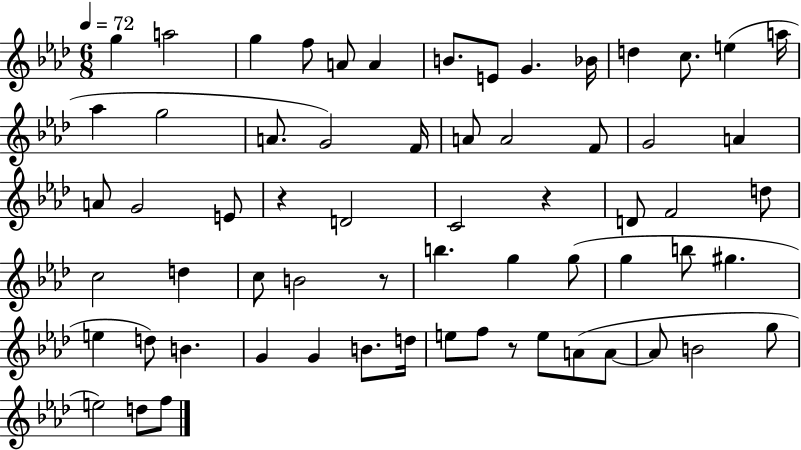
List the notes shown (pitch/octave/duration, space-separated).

G5/q A5/h G5/q F5/e A4/e A4/q B4/e. E4/e G4/q. Bb4/s D5/q C5/e. E5/q A5/s Ab5/q G5/h A4/e. G4/h F4/s A4/e A4/h F4/e G4/h A4/q A4/e G4/h E4/e R/q D4/h C4/h R/q D4/e F4/h D5/e C5/h D5/q C5/e B4/h R/e B5/q. G5/q G5/e G5/q B5/e G#5/q. E5/q D5/e B4/q. G4/q G4/q B4/e. D5/s E5/e F5/e R/e E5/e A4/e A4/e A4/e B4/h G5/e E5/h D5/e F5/e